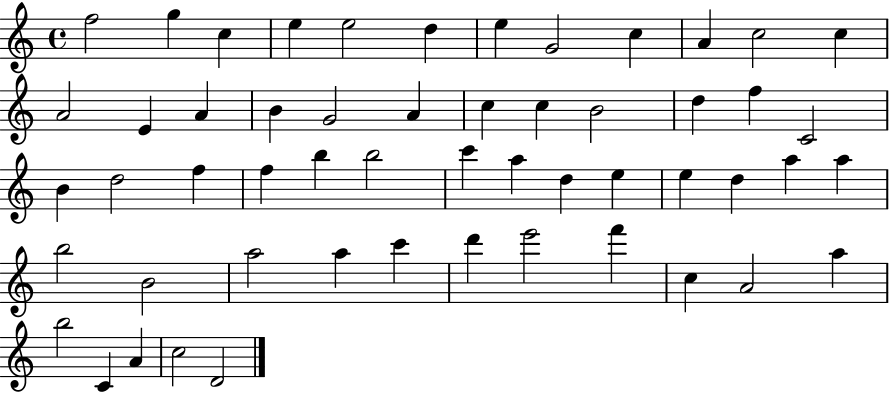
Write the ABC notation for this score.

X:1
T:
M:C
L:1/8
K:C
f4 g2 c2 | e2 e4 d2 | e2 G4 c2 | A2 c4 c2 |
A4 E2 A2 | B2 G4 A2 | c2 c2 B4 | d2 f2 C4 |
B2 d4 f2 | f2 b2 b4 | c'2 a2 d2 e2 | e2 d2 a2 a2 |
b4 B4 | a4 a2 c'2 | d'2 e'4 f'2 | c2 A4 a2 |
b4 C2 A2 | c4 D4 |]